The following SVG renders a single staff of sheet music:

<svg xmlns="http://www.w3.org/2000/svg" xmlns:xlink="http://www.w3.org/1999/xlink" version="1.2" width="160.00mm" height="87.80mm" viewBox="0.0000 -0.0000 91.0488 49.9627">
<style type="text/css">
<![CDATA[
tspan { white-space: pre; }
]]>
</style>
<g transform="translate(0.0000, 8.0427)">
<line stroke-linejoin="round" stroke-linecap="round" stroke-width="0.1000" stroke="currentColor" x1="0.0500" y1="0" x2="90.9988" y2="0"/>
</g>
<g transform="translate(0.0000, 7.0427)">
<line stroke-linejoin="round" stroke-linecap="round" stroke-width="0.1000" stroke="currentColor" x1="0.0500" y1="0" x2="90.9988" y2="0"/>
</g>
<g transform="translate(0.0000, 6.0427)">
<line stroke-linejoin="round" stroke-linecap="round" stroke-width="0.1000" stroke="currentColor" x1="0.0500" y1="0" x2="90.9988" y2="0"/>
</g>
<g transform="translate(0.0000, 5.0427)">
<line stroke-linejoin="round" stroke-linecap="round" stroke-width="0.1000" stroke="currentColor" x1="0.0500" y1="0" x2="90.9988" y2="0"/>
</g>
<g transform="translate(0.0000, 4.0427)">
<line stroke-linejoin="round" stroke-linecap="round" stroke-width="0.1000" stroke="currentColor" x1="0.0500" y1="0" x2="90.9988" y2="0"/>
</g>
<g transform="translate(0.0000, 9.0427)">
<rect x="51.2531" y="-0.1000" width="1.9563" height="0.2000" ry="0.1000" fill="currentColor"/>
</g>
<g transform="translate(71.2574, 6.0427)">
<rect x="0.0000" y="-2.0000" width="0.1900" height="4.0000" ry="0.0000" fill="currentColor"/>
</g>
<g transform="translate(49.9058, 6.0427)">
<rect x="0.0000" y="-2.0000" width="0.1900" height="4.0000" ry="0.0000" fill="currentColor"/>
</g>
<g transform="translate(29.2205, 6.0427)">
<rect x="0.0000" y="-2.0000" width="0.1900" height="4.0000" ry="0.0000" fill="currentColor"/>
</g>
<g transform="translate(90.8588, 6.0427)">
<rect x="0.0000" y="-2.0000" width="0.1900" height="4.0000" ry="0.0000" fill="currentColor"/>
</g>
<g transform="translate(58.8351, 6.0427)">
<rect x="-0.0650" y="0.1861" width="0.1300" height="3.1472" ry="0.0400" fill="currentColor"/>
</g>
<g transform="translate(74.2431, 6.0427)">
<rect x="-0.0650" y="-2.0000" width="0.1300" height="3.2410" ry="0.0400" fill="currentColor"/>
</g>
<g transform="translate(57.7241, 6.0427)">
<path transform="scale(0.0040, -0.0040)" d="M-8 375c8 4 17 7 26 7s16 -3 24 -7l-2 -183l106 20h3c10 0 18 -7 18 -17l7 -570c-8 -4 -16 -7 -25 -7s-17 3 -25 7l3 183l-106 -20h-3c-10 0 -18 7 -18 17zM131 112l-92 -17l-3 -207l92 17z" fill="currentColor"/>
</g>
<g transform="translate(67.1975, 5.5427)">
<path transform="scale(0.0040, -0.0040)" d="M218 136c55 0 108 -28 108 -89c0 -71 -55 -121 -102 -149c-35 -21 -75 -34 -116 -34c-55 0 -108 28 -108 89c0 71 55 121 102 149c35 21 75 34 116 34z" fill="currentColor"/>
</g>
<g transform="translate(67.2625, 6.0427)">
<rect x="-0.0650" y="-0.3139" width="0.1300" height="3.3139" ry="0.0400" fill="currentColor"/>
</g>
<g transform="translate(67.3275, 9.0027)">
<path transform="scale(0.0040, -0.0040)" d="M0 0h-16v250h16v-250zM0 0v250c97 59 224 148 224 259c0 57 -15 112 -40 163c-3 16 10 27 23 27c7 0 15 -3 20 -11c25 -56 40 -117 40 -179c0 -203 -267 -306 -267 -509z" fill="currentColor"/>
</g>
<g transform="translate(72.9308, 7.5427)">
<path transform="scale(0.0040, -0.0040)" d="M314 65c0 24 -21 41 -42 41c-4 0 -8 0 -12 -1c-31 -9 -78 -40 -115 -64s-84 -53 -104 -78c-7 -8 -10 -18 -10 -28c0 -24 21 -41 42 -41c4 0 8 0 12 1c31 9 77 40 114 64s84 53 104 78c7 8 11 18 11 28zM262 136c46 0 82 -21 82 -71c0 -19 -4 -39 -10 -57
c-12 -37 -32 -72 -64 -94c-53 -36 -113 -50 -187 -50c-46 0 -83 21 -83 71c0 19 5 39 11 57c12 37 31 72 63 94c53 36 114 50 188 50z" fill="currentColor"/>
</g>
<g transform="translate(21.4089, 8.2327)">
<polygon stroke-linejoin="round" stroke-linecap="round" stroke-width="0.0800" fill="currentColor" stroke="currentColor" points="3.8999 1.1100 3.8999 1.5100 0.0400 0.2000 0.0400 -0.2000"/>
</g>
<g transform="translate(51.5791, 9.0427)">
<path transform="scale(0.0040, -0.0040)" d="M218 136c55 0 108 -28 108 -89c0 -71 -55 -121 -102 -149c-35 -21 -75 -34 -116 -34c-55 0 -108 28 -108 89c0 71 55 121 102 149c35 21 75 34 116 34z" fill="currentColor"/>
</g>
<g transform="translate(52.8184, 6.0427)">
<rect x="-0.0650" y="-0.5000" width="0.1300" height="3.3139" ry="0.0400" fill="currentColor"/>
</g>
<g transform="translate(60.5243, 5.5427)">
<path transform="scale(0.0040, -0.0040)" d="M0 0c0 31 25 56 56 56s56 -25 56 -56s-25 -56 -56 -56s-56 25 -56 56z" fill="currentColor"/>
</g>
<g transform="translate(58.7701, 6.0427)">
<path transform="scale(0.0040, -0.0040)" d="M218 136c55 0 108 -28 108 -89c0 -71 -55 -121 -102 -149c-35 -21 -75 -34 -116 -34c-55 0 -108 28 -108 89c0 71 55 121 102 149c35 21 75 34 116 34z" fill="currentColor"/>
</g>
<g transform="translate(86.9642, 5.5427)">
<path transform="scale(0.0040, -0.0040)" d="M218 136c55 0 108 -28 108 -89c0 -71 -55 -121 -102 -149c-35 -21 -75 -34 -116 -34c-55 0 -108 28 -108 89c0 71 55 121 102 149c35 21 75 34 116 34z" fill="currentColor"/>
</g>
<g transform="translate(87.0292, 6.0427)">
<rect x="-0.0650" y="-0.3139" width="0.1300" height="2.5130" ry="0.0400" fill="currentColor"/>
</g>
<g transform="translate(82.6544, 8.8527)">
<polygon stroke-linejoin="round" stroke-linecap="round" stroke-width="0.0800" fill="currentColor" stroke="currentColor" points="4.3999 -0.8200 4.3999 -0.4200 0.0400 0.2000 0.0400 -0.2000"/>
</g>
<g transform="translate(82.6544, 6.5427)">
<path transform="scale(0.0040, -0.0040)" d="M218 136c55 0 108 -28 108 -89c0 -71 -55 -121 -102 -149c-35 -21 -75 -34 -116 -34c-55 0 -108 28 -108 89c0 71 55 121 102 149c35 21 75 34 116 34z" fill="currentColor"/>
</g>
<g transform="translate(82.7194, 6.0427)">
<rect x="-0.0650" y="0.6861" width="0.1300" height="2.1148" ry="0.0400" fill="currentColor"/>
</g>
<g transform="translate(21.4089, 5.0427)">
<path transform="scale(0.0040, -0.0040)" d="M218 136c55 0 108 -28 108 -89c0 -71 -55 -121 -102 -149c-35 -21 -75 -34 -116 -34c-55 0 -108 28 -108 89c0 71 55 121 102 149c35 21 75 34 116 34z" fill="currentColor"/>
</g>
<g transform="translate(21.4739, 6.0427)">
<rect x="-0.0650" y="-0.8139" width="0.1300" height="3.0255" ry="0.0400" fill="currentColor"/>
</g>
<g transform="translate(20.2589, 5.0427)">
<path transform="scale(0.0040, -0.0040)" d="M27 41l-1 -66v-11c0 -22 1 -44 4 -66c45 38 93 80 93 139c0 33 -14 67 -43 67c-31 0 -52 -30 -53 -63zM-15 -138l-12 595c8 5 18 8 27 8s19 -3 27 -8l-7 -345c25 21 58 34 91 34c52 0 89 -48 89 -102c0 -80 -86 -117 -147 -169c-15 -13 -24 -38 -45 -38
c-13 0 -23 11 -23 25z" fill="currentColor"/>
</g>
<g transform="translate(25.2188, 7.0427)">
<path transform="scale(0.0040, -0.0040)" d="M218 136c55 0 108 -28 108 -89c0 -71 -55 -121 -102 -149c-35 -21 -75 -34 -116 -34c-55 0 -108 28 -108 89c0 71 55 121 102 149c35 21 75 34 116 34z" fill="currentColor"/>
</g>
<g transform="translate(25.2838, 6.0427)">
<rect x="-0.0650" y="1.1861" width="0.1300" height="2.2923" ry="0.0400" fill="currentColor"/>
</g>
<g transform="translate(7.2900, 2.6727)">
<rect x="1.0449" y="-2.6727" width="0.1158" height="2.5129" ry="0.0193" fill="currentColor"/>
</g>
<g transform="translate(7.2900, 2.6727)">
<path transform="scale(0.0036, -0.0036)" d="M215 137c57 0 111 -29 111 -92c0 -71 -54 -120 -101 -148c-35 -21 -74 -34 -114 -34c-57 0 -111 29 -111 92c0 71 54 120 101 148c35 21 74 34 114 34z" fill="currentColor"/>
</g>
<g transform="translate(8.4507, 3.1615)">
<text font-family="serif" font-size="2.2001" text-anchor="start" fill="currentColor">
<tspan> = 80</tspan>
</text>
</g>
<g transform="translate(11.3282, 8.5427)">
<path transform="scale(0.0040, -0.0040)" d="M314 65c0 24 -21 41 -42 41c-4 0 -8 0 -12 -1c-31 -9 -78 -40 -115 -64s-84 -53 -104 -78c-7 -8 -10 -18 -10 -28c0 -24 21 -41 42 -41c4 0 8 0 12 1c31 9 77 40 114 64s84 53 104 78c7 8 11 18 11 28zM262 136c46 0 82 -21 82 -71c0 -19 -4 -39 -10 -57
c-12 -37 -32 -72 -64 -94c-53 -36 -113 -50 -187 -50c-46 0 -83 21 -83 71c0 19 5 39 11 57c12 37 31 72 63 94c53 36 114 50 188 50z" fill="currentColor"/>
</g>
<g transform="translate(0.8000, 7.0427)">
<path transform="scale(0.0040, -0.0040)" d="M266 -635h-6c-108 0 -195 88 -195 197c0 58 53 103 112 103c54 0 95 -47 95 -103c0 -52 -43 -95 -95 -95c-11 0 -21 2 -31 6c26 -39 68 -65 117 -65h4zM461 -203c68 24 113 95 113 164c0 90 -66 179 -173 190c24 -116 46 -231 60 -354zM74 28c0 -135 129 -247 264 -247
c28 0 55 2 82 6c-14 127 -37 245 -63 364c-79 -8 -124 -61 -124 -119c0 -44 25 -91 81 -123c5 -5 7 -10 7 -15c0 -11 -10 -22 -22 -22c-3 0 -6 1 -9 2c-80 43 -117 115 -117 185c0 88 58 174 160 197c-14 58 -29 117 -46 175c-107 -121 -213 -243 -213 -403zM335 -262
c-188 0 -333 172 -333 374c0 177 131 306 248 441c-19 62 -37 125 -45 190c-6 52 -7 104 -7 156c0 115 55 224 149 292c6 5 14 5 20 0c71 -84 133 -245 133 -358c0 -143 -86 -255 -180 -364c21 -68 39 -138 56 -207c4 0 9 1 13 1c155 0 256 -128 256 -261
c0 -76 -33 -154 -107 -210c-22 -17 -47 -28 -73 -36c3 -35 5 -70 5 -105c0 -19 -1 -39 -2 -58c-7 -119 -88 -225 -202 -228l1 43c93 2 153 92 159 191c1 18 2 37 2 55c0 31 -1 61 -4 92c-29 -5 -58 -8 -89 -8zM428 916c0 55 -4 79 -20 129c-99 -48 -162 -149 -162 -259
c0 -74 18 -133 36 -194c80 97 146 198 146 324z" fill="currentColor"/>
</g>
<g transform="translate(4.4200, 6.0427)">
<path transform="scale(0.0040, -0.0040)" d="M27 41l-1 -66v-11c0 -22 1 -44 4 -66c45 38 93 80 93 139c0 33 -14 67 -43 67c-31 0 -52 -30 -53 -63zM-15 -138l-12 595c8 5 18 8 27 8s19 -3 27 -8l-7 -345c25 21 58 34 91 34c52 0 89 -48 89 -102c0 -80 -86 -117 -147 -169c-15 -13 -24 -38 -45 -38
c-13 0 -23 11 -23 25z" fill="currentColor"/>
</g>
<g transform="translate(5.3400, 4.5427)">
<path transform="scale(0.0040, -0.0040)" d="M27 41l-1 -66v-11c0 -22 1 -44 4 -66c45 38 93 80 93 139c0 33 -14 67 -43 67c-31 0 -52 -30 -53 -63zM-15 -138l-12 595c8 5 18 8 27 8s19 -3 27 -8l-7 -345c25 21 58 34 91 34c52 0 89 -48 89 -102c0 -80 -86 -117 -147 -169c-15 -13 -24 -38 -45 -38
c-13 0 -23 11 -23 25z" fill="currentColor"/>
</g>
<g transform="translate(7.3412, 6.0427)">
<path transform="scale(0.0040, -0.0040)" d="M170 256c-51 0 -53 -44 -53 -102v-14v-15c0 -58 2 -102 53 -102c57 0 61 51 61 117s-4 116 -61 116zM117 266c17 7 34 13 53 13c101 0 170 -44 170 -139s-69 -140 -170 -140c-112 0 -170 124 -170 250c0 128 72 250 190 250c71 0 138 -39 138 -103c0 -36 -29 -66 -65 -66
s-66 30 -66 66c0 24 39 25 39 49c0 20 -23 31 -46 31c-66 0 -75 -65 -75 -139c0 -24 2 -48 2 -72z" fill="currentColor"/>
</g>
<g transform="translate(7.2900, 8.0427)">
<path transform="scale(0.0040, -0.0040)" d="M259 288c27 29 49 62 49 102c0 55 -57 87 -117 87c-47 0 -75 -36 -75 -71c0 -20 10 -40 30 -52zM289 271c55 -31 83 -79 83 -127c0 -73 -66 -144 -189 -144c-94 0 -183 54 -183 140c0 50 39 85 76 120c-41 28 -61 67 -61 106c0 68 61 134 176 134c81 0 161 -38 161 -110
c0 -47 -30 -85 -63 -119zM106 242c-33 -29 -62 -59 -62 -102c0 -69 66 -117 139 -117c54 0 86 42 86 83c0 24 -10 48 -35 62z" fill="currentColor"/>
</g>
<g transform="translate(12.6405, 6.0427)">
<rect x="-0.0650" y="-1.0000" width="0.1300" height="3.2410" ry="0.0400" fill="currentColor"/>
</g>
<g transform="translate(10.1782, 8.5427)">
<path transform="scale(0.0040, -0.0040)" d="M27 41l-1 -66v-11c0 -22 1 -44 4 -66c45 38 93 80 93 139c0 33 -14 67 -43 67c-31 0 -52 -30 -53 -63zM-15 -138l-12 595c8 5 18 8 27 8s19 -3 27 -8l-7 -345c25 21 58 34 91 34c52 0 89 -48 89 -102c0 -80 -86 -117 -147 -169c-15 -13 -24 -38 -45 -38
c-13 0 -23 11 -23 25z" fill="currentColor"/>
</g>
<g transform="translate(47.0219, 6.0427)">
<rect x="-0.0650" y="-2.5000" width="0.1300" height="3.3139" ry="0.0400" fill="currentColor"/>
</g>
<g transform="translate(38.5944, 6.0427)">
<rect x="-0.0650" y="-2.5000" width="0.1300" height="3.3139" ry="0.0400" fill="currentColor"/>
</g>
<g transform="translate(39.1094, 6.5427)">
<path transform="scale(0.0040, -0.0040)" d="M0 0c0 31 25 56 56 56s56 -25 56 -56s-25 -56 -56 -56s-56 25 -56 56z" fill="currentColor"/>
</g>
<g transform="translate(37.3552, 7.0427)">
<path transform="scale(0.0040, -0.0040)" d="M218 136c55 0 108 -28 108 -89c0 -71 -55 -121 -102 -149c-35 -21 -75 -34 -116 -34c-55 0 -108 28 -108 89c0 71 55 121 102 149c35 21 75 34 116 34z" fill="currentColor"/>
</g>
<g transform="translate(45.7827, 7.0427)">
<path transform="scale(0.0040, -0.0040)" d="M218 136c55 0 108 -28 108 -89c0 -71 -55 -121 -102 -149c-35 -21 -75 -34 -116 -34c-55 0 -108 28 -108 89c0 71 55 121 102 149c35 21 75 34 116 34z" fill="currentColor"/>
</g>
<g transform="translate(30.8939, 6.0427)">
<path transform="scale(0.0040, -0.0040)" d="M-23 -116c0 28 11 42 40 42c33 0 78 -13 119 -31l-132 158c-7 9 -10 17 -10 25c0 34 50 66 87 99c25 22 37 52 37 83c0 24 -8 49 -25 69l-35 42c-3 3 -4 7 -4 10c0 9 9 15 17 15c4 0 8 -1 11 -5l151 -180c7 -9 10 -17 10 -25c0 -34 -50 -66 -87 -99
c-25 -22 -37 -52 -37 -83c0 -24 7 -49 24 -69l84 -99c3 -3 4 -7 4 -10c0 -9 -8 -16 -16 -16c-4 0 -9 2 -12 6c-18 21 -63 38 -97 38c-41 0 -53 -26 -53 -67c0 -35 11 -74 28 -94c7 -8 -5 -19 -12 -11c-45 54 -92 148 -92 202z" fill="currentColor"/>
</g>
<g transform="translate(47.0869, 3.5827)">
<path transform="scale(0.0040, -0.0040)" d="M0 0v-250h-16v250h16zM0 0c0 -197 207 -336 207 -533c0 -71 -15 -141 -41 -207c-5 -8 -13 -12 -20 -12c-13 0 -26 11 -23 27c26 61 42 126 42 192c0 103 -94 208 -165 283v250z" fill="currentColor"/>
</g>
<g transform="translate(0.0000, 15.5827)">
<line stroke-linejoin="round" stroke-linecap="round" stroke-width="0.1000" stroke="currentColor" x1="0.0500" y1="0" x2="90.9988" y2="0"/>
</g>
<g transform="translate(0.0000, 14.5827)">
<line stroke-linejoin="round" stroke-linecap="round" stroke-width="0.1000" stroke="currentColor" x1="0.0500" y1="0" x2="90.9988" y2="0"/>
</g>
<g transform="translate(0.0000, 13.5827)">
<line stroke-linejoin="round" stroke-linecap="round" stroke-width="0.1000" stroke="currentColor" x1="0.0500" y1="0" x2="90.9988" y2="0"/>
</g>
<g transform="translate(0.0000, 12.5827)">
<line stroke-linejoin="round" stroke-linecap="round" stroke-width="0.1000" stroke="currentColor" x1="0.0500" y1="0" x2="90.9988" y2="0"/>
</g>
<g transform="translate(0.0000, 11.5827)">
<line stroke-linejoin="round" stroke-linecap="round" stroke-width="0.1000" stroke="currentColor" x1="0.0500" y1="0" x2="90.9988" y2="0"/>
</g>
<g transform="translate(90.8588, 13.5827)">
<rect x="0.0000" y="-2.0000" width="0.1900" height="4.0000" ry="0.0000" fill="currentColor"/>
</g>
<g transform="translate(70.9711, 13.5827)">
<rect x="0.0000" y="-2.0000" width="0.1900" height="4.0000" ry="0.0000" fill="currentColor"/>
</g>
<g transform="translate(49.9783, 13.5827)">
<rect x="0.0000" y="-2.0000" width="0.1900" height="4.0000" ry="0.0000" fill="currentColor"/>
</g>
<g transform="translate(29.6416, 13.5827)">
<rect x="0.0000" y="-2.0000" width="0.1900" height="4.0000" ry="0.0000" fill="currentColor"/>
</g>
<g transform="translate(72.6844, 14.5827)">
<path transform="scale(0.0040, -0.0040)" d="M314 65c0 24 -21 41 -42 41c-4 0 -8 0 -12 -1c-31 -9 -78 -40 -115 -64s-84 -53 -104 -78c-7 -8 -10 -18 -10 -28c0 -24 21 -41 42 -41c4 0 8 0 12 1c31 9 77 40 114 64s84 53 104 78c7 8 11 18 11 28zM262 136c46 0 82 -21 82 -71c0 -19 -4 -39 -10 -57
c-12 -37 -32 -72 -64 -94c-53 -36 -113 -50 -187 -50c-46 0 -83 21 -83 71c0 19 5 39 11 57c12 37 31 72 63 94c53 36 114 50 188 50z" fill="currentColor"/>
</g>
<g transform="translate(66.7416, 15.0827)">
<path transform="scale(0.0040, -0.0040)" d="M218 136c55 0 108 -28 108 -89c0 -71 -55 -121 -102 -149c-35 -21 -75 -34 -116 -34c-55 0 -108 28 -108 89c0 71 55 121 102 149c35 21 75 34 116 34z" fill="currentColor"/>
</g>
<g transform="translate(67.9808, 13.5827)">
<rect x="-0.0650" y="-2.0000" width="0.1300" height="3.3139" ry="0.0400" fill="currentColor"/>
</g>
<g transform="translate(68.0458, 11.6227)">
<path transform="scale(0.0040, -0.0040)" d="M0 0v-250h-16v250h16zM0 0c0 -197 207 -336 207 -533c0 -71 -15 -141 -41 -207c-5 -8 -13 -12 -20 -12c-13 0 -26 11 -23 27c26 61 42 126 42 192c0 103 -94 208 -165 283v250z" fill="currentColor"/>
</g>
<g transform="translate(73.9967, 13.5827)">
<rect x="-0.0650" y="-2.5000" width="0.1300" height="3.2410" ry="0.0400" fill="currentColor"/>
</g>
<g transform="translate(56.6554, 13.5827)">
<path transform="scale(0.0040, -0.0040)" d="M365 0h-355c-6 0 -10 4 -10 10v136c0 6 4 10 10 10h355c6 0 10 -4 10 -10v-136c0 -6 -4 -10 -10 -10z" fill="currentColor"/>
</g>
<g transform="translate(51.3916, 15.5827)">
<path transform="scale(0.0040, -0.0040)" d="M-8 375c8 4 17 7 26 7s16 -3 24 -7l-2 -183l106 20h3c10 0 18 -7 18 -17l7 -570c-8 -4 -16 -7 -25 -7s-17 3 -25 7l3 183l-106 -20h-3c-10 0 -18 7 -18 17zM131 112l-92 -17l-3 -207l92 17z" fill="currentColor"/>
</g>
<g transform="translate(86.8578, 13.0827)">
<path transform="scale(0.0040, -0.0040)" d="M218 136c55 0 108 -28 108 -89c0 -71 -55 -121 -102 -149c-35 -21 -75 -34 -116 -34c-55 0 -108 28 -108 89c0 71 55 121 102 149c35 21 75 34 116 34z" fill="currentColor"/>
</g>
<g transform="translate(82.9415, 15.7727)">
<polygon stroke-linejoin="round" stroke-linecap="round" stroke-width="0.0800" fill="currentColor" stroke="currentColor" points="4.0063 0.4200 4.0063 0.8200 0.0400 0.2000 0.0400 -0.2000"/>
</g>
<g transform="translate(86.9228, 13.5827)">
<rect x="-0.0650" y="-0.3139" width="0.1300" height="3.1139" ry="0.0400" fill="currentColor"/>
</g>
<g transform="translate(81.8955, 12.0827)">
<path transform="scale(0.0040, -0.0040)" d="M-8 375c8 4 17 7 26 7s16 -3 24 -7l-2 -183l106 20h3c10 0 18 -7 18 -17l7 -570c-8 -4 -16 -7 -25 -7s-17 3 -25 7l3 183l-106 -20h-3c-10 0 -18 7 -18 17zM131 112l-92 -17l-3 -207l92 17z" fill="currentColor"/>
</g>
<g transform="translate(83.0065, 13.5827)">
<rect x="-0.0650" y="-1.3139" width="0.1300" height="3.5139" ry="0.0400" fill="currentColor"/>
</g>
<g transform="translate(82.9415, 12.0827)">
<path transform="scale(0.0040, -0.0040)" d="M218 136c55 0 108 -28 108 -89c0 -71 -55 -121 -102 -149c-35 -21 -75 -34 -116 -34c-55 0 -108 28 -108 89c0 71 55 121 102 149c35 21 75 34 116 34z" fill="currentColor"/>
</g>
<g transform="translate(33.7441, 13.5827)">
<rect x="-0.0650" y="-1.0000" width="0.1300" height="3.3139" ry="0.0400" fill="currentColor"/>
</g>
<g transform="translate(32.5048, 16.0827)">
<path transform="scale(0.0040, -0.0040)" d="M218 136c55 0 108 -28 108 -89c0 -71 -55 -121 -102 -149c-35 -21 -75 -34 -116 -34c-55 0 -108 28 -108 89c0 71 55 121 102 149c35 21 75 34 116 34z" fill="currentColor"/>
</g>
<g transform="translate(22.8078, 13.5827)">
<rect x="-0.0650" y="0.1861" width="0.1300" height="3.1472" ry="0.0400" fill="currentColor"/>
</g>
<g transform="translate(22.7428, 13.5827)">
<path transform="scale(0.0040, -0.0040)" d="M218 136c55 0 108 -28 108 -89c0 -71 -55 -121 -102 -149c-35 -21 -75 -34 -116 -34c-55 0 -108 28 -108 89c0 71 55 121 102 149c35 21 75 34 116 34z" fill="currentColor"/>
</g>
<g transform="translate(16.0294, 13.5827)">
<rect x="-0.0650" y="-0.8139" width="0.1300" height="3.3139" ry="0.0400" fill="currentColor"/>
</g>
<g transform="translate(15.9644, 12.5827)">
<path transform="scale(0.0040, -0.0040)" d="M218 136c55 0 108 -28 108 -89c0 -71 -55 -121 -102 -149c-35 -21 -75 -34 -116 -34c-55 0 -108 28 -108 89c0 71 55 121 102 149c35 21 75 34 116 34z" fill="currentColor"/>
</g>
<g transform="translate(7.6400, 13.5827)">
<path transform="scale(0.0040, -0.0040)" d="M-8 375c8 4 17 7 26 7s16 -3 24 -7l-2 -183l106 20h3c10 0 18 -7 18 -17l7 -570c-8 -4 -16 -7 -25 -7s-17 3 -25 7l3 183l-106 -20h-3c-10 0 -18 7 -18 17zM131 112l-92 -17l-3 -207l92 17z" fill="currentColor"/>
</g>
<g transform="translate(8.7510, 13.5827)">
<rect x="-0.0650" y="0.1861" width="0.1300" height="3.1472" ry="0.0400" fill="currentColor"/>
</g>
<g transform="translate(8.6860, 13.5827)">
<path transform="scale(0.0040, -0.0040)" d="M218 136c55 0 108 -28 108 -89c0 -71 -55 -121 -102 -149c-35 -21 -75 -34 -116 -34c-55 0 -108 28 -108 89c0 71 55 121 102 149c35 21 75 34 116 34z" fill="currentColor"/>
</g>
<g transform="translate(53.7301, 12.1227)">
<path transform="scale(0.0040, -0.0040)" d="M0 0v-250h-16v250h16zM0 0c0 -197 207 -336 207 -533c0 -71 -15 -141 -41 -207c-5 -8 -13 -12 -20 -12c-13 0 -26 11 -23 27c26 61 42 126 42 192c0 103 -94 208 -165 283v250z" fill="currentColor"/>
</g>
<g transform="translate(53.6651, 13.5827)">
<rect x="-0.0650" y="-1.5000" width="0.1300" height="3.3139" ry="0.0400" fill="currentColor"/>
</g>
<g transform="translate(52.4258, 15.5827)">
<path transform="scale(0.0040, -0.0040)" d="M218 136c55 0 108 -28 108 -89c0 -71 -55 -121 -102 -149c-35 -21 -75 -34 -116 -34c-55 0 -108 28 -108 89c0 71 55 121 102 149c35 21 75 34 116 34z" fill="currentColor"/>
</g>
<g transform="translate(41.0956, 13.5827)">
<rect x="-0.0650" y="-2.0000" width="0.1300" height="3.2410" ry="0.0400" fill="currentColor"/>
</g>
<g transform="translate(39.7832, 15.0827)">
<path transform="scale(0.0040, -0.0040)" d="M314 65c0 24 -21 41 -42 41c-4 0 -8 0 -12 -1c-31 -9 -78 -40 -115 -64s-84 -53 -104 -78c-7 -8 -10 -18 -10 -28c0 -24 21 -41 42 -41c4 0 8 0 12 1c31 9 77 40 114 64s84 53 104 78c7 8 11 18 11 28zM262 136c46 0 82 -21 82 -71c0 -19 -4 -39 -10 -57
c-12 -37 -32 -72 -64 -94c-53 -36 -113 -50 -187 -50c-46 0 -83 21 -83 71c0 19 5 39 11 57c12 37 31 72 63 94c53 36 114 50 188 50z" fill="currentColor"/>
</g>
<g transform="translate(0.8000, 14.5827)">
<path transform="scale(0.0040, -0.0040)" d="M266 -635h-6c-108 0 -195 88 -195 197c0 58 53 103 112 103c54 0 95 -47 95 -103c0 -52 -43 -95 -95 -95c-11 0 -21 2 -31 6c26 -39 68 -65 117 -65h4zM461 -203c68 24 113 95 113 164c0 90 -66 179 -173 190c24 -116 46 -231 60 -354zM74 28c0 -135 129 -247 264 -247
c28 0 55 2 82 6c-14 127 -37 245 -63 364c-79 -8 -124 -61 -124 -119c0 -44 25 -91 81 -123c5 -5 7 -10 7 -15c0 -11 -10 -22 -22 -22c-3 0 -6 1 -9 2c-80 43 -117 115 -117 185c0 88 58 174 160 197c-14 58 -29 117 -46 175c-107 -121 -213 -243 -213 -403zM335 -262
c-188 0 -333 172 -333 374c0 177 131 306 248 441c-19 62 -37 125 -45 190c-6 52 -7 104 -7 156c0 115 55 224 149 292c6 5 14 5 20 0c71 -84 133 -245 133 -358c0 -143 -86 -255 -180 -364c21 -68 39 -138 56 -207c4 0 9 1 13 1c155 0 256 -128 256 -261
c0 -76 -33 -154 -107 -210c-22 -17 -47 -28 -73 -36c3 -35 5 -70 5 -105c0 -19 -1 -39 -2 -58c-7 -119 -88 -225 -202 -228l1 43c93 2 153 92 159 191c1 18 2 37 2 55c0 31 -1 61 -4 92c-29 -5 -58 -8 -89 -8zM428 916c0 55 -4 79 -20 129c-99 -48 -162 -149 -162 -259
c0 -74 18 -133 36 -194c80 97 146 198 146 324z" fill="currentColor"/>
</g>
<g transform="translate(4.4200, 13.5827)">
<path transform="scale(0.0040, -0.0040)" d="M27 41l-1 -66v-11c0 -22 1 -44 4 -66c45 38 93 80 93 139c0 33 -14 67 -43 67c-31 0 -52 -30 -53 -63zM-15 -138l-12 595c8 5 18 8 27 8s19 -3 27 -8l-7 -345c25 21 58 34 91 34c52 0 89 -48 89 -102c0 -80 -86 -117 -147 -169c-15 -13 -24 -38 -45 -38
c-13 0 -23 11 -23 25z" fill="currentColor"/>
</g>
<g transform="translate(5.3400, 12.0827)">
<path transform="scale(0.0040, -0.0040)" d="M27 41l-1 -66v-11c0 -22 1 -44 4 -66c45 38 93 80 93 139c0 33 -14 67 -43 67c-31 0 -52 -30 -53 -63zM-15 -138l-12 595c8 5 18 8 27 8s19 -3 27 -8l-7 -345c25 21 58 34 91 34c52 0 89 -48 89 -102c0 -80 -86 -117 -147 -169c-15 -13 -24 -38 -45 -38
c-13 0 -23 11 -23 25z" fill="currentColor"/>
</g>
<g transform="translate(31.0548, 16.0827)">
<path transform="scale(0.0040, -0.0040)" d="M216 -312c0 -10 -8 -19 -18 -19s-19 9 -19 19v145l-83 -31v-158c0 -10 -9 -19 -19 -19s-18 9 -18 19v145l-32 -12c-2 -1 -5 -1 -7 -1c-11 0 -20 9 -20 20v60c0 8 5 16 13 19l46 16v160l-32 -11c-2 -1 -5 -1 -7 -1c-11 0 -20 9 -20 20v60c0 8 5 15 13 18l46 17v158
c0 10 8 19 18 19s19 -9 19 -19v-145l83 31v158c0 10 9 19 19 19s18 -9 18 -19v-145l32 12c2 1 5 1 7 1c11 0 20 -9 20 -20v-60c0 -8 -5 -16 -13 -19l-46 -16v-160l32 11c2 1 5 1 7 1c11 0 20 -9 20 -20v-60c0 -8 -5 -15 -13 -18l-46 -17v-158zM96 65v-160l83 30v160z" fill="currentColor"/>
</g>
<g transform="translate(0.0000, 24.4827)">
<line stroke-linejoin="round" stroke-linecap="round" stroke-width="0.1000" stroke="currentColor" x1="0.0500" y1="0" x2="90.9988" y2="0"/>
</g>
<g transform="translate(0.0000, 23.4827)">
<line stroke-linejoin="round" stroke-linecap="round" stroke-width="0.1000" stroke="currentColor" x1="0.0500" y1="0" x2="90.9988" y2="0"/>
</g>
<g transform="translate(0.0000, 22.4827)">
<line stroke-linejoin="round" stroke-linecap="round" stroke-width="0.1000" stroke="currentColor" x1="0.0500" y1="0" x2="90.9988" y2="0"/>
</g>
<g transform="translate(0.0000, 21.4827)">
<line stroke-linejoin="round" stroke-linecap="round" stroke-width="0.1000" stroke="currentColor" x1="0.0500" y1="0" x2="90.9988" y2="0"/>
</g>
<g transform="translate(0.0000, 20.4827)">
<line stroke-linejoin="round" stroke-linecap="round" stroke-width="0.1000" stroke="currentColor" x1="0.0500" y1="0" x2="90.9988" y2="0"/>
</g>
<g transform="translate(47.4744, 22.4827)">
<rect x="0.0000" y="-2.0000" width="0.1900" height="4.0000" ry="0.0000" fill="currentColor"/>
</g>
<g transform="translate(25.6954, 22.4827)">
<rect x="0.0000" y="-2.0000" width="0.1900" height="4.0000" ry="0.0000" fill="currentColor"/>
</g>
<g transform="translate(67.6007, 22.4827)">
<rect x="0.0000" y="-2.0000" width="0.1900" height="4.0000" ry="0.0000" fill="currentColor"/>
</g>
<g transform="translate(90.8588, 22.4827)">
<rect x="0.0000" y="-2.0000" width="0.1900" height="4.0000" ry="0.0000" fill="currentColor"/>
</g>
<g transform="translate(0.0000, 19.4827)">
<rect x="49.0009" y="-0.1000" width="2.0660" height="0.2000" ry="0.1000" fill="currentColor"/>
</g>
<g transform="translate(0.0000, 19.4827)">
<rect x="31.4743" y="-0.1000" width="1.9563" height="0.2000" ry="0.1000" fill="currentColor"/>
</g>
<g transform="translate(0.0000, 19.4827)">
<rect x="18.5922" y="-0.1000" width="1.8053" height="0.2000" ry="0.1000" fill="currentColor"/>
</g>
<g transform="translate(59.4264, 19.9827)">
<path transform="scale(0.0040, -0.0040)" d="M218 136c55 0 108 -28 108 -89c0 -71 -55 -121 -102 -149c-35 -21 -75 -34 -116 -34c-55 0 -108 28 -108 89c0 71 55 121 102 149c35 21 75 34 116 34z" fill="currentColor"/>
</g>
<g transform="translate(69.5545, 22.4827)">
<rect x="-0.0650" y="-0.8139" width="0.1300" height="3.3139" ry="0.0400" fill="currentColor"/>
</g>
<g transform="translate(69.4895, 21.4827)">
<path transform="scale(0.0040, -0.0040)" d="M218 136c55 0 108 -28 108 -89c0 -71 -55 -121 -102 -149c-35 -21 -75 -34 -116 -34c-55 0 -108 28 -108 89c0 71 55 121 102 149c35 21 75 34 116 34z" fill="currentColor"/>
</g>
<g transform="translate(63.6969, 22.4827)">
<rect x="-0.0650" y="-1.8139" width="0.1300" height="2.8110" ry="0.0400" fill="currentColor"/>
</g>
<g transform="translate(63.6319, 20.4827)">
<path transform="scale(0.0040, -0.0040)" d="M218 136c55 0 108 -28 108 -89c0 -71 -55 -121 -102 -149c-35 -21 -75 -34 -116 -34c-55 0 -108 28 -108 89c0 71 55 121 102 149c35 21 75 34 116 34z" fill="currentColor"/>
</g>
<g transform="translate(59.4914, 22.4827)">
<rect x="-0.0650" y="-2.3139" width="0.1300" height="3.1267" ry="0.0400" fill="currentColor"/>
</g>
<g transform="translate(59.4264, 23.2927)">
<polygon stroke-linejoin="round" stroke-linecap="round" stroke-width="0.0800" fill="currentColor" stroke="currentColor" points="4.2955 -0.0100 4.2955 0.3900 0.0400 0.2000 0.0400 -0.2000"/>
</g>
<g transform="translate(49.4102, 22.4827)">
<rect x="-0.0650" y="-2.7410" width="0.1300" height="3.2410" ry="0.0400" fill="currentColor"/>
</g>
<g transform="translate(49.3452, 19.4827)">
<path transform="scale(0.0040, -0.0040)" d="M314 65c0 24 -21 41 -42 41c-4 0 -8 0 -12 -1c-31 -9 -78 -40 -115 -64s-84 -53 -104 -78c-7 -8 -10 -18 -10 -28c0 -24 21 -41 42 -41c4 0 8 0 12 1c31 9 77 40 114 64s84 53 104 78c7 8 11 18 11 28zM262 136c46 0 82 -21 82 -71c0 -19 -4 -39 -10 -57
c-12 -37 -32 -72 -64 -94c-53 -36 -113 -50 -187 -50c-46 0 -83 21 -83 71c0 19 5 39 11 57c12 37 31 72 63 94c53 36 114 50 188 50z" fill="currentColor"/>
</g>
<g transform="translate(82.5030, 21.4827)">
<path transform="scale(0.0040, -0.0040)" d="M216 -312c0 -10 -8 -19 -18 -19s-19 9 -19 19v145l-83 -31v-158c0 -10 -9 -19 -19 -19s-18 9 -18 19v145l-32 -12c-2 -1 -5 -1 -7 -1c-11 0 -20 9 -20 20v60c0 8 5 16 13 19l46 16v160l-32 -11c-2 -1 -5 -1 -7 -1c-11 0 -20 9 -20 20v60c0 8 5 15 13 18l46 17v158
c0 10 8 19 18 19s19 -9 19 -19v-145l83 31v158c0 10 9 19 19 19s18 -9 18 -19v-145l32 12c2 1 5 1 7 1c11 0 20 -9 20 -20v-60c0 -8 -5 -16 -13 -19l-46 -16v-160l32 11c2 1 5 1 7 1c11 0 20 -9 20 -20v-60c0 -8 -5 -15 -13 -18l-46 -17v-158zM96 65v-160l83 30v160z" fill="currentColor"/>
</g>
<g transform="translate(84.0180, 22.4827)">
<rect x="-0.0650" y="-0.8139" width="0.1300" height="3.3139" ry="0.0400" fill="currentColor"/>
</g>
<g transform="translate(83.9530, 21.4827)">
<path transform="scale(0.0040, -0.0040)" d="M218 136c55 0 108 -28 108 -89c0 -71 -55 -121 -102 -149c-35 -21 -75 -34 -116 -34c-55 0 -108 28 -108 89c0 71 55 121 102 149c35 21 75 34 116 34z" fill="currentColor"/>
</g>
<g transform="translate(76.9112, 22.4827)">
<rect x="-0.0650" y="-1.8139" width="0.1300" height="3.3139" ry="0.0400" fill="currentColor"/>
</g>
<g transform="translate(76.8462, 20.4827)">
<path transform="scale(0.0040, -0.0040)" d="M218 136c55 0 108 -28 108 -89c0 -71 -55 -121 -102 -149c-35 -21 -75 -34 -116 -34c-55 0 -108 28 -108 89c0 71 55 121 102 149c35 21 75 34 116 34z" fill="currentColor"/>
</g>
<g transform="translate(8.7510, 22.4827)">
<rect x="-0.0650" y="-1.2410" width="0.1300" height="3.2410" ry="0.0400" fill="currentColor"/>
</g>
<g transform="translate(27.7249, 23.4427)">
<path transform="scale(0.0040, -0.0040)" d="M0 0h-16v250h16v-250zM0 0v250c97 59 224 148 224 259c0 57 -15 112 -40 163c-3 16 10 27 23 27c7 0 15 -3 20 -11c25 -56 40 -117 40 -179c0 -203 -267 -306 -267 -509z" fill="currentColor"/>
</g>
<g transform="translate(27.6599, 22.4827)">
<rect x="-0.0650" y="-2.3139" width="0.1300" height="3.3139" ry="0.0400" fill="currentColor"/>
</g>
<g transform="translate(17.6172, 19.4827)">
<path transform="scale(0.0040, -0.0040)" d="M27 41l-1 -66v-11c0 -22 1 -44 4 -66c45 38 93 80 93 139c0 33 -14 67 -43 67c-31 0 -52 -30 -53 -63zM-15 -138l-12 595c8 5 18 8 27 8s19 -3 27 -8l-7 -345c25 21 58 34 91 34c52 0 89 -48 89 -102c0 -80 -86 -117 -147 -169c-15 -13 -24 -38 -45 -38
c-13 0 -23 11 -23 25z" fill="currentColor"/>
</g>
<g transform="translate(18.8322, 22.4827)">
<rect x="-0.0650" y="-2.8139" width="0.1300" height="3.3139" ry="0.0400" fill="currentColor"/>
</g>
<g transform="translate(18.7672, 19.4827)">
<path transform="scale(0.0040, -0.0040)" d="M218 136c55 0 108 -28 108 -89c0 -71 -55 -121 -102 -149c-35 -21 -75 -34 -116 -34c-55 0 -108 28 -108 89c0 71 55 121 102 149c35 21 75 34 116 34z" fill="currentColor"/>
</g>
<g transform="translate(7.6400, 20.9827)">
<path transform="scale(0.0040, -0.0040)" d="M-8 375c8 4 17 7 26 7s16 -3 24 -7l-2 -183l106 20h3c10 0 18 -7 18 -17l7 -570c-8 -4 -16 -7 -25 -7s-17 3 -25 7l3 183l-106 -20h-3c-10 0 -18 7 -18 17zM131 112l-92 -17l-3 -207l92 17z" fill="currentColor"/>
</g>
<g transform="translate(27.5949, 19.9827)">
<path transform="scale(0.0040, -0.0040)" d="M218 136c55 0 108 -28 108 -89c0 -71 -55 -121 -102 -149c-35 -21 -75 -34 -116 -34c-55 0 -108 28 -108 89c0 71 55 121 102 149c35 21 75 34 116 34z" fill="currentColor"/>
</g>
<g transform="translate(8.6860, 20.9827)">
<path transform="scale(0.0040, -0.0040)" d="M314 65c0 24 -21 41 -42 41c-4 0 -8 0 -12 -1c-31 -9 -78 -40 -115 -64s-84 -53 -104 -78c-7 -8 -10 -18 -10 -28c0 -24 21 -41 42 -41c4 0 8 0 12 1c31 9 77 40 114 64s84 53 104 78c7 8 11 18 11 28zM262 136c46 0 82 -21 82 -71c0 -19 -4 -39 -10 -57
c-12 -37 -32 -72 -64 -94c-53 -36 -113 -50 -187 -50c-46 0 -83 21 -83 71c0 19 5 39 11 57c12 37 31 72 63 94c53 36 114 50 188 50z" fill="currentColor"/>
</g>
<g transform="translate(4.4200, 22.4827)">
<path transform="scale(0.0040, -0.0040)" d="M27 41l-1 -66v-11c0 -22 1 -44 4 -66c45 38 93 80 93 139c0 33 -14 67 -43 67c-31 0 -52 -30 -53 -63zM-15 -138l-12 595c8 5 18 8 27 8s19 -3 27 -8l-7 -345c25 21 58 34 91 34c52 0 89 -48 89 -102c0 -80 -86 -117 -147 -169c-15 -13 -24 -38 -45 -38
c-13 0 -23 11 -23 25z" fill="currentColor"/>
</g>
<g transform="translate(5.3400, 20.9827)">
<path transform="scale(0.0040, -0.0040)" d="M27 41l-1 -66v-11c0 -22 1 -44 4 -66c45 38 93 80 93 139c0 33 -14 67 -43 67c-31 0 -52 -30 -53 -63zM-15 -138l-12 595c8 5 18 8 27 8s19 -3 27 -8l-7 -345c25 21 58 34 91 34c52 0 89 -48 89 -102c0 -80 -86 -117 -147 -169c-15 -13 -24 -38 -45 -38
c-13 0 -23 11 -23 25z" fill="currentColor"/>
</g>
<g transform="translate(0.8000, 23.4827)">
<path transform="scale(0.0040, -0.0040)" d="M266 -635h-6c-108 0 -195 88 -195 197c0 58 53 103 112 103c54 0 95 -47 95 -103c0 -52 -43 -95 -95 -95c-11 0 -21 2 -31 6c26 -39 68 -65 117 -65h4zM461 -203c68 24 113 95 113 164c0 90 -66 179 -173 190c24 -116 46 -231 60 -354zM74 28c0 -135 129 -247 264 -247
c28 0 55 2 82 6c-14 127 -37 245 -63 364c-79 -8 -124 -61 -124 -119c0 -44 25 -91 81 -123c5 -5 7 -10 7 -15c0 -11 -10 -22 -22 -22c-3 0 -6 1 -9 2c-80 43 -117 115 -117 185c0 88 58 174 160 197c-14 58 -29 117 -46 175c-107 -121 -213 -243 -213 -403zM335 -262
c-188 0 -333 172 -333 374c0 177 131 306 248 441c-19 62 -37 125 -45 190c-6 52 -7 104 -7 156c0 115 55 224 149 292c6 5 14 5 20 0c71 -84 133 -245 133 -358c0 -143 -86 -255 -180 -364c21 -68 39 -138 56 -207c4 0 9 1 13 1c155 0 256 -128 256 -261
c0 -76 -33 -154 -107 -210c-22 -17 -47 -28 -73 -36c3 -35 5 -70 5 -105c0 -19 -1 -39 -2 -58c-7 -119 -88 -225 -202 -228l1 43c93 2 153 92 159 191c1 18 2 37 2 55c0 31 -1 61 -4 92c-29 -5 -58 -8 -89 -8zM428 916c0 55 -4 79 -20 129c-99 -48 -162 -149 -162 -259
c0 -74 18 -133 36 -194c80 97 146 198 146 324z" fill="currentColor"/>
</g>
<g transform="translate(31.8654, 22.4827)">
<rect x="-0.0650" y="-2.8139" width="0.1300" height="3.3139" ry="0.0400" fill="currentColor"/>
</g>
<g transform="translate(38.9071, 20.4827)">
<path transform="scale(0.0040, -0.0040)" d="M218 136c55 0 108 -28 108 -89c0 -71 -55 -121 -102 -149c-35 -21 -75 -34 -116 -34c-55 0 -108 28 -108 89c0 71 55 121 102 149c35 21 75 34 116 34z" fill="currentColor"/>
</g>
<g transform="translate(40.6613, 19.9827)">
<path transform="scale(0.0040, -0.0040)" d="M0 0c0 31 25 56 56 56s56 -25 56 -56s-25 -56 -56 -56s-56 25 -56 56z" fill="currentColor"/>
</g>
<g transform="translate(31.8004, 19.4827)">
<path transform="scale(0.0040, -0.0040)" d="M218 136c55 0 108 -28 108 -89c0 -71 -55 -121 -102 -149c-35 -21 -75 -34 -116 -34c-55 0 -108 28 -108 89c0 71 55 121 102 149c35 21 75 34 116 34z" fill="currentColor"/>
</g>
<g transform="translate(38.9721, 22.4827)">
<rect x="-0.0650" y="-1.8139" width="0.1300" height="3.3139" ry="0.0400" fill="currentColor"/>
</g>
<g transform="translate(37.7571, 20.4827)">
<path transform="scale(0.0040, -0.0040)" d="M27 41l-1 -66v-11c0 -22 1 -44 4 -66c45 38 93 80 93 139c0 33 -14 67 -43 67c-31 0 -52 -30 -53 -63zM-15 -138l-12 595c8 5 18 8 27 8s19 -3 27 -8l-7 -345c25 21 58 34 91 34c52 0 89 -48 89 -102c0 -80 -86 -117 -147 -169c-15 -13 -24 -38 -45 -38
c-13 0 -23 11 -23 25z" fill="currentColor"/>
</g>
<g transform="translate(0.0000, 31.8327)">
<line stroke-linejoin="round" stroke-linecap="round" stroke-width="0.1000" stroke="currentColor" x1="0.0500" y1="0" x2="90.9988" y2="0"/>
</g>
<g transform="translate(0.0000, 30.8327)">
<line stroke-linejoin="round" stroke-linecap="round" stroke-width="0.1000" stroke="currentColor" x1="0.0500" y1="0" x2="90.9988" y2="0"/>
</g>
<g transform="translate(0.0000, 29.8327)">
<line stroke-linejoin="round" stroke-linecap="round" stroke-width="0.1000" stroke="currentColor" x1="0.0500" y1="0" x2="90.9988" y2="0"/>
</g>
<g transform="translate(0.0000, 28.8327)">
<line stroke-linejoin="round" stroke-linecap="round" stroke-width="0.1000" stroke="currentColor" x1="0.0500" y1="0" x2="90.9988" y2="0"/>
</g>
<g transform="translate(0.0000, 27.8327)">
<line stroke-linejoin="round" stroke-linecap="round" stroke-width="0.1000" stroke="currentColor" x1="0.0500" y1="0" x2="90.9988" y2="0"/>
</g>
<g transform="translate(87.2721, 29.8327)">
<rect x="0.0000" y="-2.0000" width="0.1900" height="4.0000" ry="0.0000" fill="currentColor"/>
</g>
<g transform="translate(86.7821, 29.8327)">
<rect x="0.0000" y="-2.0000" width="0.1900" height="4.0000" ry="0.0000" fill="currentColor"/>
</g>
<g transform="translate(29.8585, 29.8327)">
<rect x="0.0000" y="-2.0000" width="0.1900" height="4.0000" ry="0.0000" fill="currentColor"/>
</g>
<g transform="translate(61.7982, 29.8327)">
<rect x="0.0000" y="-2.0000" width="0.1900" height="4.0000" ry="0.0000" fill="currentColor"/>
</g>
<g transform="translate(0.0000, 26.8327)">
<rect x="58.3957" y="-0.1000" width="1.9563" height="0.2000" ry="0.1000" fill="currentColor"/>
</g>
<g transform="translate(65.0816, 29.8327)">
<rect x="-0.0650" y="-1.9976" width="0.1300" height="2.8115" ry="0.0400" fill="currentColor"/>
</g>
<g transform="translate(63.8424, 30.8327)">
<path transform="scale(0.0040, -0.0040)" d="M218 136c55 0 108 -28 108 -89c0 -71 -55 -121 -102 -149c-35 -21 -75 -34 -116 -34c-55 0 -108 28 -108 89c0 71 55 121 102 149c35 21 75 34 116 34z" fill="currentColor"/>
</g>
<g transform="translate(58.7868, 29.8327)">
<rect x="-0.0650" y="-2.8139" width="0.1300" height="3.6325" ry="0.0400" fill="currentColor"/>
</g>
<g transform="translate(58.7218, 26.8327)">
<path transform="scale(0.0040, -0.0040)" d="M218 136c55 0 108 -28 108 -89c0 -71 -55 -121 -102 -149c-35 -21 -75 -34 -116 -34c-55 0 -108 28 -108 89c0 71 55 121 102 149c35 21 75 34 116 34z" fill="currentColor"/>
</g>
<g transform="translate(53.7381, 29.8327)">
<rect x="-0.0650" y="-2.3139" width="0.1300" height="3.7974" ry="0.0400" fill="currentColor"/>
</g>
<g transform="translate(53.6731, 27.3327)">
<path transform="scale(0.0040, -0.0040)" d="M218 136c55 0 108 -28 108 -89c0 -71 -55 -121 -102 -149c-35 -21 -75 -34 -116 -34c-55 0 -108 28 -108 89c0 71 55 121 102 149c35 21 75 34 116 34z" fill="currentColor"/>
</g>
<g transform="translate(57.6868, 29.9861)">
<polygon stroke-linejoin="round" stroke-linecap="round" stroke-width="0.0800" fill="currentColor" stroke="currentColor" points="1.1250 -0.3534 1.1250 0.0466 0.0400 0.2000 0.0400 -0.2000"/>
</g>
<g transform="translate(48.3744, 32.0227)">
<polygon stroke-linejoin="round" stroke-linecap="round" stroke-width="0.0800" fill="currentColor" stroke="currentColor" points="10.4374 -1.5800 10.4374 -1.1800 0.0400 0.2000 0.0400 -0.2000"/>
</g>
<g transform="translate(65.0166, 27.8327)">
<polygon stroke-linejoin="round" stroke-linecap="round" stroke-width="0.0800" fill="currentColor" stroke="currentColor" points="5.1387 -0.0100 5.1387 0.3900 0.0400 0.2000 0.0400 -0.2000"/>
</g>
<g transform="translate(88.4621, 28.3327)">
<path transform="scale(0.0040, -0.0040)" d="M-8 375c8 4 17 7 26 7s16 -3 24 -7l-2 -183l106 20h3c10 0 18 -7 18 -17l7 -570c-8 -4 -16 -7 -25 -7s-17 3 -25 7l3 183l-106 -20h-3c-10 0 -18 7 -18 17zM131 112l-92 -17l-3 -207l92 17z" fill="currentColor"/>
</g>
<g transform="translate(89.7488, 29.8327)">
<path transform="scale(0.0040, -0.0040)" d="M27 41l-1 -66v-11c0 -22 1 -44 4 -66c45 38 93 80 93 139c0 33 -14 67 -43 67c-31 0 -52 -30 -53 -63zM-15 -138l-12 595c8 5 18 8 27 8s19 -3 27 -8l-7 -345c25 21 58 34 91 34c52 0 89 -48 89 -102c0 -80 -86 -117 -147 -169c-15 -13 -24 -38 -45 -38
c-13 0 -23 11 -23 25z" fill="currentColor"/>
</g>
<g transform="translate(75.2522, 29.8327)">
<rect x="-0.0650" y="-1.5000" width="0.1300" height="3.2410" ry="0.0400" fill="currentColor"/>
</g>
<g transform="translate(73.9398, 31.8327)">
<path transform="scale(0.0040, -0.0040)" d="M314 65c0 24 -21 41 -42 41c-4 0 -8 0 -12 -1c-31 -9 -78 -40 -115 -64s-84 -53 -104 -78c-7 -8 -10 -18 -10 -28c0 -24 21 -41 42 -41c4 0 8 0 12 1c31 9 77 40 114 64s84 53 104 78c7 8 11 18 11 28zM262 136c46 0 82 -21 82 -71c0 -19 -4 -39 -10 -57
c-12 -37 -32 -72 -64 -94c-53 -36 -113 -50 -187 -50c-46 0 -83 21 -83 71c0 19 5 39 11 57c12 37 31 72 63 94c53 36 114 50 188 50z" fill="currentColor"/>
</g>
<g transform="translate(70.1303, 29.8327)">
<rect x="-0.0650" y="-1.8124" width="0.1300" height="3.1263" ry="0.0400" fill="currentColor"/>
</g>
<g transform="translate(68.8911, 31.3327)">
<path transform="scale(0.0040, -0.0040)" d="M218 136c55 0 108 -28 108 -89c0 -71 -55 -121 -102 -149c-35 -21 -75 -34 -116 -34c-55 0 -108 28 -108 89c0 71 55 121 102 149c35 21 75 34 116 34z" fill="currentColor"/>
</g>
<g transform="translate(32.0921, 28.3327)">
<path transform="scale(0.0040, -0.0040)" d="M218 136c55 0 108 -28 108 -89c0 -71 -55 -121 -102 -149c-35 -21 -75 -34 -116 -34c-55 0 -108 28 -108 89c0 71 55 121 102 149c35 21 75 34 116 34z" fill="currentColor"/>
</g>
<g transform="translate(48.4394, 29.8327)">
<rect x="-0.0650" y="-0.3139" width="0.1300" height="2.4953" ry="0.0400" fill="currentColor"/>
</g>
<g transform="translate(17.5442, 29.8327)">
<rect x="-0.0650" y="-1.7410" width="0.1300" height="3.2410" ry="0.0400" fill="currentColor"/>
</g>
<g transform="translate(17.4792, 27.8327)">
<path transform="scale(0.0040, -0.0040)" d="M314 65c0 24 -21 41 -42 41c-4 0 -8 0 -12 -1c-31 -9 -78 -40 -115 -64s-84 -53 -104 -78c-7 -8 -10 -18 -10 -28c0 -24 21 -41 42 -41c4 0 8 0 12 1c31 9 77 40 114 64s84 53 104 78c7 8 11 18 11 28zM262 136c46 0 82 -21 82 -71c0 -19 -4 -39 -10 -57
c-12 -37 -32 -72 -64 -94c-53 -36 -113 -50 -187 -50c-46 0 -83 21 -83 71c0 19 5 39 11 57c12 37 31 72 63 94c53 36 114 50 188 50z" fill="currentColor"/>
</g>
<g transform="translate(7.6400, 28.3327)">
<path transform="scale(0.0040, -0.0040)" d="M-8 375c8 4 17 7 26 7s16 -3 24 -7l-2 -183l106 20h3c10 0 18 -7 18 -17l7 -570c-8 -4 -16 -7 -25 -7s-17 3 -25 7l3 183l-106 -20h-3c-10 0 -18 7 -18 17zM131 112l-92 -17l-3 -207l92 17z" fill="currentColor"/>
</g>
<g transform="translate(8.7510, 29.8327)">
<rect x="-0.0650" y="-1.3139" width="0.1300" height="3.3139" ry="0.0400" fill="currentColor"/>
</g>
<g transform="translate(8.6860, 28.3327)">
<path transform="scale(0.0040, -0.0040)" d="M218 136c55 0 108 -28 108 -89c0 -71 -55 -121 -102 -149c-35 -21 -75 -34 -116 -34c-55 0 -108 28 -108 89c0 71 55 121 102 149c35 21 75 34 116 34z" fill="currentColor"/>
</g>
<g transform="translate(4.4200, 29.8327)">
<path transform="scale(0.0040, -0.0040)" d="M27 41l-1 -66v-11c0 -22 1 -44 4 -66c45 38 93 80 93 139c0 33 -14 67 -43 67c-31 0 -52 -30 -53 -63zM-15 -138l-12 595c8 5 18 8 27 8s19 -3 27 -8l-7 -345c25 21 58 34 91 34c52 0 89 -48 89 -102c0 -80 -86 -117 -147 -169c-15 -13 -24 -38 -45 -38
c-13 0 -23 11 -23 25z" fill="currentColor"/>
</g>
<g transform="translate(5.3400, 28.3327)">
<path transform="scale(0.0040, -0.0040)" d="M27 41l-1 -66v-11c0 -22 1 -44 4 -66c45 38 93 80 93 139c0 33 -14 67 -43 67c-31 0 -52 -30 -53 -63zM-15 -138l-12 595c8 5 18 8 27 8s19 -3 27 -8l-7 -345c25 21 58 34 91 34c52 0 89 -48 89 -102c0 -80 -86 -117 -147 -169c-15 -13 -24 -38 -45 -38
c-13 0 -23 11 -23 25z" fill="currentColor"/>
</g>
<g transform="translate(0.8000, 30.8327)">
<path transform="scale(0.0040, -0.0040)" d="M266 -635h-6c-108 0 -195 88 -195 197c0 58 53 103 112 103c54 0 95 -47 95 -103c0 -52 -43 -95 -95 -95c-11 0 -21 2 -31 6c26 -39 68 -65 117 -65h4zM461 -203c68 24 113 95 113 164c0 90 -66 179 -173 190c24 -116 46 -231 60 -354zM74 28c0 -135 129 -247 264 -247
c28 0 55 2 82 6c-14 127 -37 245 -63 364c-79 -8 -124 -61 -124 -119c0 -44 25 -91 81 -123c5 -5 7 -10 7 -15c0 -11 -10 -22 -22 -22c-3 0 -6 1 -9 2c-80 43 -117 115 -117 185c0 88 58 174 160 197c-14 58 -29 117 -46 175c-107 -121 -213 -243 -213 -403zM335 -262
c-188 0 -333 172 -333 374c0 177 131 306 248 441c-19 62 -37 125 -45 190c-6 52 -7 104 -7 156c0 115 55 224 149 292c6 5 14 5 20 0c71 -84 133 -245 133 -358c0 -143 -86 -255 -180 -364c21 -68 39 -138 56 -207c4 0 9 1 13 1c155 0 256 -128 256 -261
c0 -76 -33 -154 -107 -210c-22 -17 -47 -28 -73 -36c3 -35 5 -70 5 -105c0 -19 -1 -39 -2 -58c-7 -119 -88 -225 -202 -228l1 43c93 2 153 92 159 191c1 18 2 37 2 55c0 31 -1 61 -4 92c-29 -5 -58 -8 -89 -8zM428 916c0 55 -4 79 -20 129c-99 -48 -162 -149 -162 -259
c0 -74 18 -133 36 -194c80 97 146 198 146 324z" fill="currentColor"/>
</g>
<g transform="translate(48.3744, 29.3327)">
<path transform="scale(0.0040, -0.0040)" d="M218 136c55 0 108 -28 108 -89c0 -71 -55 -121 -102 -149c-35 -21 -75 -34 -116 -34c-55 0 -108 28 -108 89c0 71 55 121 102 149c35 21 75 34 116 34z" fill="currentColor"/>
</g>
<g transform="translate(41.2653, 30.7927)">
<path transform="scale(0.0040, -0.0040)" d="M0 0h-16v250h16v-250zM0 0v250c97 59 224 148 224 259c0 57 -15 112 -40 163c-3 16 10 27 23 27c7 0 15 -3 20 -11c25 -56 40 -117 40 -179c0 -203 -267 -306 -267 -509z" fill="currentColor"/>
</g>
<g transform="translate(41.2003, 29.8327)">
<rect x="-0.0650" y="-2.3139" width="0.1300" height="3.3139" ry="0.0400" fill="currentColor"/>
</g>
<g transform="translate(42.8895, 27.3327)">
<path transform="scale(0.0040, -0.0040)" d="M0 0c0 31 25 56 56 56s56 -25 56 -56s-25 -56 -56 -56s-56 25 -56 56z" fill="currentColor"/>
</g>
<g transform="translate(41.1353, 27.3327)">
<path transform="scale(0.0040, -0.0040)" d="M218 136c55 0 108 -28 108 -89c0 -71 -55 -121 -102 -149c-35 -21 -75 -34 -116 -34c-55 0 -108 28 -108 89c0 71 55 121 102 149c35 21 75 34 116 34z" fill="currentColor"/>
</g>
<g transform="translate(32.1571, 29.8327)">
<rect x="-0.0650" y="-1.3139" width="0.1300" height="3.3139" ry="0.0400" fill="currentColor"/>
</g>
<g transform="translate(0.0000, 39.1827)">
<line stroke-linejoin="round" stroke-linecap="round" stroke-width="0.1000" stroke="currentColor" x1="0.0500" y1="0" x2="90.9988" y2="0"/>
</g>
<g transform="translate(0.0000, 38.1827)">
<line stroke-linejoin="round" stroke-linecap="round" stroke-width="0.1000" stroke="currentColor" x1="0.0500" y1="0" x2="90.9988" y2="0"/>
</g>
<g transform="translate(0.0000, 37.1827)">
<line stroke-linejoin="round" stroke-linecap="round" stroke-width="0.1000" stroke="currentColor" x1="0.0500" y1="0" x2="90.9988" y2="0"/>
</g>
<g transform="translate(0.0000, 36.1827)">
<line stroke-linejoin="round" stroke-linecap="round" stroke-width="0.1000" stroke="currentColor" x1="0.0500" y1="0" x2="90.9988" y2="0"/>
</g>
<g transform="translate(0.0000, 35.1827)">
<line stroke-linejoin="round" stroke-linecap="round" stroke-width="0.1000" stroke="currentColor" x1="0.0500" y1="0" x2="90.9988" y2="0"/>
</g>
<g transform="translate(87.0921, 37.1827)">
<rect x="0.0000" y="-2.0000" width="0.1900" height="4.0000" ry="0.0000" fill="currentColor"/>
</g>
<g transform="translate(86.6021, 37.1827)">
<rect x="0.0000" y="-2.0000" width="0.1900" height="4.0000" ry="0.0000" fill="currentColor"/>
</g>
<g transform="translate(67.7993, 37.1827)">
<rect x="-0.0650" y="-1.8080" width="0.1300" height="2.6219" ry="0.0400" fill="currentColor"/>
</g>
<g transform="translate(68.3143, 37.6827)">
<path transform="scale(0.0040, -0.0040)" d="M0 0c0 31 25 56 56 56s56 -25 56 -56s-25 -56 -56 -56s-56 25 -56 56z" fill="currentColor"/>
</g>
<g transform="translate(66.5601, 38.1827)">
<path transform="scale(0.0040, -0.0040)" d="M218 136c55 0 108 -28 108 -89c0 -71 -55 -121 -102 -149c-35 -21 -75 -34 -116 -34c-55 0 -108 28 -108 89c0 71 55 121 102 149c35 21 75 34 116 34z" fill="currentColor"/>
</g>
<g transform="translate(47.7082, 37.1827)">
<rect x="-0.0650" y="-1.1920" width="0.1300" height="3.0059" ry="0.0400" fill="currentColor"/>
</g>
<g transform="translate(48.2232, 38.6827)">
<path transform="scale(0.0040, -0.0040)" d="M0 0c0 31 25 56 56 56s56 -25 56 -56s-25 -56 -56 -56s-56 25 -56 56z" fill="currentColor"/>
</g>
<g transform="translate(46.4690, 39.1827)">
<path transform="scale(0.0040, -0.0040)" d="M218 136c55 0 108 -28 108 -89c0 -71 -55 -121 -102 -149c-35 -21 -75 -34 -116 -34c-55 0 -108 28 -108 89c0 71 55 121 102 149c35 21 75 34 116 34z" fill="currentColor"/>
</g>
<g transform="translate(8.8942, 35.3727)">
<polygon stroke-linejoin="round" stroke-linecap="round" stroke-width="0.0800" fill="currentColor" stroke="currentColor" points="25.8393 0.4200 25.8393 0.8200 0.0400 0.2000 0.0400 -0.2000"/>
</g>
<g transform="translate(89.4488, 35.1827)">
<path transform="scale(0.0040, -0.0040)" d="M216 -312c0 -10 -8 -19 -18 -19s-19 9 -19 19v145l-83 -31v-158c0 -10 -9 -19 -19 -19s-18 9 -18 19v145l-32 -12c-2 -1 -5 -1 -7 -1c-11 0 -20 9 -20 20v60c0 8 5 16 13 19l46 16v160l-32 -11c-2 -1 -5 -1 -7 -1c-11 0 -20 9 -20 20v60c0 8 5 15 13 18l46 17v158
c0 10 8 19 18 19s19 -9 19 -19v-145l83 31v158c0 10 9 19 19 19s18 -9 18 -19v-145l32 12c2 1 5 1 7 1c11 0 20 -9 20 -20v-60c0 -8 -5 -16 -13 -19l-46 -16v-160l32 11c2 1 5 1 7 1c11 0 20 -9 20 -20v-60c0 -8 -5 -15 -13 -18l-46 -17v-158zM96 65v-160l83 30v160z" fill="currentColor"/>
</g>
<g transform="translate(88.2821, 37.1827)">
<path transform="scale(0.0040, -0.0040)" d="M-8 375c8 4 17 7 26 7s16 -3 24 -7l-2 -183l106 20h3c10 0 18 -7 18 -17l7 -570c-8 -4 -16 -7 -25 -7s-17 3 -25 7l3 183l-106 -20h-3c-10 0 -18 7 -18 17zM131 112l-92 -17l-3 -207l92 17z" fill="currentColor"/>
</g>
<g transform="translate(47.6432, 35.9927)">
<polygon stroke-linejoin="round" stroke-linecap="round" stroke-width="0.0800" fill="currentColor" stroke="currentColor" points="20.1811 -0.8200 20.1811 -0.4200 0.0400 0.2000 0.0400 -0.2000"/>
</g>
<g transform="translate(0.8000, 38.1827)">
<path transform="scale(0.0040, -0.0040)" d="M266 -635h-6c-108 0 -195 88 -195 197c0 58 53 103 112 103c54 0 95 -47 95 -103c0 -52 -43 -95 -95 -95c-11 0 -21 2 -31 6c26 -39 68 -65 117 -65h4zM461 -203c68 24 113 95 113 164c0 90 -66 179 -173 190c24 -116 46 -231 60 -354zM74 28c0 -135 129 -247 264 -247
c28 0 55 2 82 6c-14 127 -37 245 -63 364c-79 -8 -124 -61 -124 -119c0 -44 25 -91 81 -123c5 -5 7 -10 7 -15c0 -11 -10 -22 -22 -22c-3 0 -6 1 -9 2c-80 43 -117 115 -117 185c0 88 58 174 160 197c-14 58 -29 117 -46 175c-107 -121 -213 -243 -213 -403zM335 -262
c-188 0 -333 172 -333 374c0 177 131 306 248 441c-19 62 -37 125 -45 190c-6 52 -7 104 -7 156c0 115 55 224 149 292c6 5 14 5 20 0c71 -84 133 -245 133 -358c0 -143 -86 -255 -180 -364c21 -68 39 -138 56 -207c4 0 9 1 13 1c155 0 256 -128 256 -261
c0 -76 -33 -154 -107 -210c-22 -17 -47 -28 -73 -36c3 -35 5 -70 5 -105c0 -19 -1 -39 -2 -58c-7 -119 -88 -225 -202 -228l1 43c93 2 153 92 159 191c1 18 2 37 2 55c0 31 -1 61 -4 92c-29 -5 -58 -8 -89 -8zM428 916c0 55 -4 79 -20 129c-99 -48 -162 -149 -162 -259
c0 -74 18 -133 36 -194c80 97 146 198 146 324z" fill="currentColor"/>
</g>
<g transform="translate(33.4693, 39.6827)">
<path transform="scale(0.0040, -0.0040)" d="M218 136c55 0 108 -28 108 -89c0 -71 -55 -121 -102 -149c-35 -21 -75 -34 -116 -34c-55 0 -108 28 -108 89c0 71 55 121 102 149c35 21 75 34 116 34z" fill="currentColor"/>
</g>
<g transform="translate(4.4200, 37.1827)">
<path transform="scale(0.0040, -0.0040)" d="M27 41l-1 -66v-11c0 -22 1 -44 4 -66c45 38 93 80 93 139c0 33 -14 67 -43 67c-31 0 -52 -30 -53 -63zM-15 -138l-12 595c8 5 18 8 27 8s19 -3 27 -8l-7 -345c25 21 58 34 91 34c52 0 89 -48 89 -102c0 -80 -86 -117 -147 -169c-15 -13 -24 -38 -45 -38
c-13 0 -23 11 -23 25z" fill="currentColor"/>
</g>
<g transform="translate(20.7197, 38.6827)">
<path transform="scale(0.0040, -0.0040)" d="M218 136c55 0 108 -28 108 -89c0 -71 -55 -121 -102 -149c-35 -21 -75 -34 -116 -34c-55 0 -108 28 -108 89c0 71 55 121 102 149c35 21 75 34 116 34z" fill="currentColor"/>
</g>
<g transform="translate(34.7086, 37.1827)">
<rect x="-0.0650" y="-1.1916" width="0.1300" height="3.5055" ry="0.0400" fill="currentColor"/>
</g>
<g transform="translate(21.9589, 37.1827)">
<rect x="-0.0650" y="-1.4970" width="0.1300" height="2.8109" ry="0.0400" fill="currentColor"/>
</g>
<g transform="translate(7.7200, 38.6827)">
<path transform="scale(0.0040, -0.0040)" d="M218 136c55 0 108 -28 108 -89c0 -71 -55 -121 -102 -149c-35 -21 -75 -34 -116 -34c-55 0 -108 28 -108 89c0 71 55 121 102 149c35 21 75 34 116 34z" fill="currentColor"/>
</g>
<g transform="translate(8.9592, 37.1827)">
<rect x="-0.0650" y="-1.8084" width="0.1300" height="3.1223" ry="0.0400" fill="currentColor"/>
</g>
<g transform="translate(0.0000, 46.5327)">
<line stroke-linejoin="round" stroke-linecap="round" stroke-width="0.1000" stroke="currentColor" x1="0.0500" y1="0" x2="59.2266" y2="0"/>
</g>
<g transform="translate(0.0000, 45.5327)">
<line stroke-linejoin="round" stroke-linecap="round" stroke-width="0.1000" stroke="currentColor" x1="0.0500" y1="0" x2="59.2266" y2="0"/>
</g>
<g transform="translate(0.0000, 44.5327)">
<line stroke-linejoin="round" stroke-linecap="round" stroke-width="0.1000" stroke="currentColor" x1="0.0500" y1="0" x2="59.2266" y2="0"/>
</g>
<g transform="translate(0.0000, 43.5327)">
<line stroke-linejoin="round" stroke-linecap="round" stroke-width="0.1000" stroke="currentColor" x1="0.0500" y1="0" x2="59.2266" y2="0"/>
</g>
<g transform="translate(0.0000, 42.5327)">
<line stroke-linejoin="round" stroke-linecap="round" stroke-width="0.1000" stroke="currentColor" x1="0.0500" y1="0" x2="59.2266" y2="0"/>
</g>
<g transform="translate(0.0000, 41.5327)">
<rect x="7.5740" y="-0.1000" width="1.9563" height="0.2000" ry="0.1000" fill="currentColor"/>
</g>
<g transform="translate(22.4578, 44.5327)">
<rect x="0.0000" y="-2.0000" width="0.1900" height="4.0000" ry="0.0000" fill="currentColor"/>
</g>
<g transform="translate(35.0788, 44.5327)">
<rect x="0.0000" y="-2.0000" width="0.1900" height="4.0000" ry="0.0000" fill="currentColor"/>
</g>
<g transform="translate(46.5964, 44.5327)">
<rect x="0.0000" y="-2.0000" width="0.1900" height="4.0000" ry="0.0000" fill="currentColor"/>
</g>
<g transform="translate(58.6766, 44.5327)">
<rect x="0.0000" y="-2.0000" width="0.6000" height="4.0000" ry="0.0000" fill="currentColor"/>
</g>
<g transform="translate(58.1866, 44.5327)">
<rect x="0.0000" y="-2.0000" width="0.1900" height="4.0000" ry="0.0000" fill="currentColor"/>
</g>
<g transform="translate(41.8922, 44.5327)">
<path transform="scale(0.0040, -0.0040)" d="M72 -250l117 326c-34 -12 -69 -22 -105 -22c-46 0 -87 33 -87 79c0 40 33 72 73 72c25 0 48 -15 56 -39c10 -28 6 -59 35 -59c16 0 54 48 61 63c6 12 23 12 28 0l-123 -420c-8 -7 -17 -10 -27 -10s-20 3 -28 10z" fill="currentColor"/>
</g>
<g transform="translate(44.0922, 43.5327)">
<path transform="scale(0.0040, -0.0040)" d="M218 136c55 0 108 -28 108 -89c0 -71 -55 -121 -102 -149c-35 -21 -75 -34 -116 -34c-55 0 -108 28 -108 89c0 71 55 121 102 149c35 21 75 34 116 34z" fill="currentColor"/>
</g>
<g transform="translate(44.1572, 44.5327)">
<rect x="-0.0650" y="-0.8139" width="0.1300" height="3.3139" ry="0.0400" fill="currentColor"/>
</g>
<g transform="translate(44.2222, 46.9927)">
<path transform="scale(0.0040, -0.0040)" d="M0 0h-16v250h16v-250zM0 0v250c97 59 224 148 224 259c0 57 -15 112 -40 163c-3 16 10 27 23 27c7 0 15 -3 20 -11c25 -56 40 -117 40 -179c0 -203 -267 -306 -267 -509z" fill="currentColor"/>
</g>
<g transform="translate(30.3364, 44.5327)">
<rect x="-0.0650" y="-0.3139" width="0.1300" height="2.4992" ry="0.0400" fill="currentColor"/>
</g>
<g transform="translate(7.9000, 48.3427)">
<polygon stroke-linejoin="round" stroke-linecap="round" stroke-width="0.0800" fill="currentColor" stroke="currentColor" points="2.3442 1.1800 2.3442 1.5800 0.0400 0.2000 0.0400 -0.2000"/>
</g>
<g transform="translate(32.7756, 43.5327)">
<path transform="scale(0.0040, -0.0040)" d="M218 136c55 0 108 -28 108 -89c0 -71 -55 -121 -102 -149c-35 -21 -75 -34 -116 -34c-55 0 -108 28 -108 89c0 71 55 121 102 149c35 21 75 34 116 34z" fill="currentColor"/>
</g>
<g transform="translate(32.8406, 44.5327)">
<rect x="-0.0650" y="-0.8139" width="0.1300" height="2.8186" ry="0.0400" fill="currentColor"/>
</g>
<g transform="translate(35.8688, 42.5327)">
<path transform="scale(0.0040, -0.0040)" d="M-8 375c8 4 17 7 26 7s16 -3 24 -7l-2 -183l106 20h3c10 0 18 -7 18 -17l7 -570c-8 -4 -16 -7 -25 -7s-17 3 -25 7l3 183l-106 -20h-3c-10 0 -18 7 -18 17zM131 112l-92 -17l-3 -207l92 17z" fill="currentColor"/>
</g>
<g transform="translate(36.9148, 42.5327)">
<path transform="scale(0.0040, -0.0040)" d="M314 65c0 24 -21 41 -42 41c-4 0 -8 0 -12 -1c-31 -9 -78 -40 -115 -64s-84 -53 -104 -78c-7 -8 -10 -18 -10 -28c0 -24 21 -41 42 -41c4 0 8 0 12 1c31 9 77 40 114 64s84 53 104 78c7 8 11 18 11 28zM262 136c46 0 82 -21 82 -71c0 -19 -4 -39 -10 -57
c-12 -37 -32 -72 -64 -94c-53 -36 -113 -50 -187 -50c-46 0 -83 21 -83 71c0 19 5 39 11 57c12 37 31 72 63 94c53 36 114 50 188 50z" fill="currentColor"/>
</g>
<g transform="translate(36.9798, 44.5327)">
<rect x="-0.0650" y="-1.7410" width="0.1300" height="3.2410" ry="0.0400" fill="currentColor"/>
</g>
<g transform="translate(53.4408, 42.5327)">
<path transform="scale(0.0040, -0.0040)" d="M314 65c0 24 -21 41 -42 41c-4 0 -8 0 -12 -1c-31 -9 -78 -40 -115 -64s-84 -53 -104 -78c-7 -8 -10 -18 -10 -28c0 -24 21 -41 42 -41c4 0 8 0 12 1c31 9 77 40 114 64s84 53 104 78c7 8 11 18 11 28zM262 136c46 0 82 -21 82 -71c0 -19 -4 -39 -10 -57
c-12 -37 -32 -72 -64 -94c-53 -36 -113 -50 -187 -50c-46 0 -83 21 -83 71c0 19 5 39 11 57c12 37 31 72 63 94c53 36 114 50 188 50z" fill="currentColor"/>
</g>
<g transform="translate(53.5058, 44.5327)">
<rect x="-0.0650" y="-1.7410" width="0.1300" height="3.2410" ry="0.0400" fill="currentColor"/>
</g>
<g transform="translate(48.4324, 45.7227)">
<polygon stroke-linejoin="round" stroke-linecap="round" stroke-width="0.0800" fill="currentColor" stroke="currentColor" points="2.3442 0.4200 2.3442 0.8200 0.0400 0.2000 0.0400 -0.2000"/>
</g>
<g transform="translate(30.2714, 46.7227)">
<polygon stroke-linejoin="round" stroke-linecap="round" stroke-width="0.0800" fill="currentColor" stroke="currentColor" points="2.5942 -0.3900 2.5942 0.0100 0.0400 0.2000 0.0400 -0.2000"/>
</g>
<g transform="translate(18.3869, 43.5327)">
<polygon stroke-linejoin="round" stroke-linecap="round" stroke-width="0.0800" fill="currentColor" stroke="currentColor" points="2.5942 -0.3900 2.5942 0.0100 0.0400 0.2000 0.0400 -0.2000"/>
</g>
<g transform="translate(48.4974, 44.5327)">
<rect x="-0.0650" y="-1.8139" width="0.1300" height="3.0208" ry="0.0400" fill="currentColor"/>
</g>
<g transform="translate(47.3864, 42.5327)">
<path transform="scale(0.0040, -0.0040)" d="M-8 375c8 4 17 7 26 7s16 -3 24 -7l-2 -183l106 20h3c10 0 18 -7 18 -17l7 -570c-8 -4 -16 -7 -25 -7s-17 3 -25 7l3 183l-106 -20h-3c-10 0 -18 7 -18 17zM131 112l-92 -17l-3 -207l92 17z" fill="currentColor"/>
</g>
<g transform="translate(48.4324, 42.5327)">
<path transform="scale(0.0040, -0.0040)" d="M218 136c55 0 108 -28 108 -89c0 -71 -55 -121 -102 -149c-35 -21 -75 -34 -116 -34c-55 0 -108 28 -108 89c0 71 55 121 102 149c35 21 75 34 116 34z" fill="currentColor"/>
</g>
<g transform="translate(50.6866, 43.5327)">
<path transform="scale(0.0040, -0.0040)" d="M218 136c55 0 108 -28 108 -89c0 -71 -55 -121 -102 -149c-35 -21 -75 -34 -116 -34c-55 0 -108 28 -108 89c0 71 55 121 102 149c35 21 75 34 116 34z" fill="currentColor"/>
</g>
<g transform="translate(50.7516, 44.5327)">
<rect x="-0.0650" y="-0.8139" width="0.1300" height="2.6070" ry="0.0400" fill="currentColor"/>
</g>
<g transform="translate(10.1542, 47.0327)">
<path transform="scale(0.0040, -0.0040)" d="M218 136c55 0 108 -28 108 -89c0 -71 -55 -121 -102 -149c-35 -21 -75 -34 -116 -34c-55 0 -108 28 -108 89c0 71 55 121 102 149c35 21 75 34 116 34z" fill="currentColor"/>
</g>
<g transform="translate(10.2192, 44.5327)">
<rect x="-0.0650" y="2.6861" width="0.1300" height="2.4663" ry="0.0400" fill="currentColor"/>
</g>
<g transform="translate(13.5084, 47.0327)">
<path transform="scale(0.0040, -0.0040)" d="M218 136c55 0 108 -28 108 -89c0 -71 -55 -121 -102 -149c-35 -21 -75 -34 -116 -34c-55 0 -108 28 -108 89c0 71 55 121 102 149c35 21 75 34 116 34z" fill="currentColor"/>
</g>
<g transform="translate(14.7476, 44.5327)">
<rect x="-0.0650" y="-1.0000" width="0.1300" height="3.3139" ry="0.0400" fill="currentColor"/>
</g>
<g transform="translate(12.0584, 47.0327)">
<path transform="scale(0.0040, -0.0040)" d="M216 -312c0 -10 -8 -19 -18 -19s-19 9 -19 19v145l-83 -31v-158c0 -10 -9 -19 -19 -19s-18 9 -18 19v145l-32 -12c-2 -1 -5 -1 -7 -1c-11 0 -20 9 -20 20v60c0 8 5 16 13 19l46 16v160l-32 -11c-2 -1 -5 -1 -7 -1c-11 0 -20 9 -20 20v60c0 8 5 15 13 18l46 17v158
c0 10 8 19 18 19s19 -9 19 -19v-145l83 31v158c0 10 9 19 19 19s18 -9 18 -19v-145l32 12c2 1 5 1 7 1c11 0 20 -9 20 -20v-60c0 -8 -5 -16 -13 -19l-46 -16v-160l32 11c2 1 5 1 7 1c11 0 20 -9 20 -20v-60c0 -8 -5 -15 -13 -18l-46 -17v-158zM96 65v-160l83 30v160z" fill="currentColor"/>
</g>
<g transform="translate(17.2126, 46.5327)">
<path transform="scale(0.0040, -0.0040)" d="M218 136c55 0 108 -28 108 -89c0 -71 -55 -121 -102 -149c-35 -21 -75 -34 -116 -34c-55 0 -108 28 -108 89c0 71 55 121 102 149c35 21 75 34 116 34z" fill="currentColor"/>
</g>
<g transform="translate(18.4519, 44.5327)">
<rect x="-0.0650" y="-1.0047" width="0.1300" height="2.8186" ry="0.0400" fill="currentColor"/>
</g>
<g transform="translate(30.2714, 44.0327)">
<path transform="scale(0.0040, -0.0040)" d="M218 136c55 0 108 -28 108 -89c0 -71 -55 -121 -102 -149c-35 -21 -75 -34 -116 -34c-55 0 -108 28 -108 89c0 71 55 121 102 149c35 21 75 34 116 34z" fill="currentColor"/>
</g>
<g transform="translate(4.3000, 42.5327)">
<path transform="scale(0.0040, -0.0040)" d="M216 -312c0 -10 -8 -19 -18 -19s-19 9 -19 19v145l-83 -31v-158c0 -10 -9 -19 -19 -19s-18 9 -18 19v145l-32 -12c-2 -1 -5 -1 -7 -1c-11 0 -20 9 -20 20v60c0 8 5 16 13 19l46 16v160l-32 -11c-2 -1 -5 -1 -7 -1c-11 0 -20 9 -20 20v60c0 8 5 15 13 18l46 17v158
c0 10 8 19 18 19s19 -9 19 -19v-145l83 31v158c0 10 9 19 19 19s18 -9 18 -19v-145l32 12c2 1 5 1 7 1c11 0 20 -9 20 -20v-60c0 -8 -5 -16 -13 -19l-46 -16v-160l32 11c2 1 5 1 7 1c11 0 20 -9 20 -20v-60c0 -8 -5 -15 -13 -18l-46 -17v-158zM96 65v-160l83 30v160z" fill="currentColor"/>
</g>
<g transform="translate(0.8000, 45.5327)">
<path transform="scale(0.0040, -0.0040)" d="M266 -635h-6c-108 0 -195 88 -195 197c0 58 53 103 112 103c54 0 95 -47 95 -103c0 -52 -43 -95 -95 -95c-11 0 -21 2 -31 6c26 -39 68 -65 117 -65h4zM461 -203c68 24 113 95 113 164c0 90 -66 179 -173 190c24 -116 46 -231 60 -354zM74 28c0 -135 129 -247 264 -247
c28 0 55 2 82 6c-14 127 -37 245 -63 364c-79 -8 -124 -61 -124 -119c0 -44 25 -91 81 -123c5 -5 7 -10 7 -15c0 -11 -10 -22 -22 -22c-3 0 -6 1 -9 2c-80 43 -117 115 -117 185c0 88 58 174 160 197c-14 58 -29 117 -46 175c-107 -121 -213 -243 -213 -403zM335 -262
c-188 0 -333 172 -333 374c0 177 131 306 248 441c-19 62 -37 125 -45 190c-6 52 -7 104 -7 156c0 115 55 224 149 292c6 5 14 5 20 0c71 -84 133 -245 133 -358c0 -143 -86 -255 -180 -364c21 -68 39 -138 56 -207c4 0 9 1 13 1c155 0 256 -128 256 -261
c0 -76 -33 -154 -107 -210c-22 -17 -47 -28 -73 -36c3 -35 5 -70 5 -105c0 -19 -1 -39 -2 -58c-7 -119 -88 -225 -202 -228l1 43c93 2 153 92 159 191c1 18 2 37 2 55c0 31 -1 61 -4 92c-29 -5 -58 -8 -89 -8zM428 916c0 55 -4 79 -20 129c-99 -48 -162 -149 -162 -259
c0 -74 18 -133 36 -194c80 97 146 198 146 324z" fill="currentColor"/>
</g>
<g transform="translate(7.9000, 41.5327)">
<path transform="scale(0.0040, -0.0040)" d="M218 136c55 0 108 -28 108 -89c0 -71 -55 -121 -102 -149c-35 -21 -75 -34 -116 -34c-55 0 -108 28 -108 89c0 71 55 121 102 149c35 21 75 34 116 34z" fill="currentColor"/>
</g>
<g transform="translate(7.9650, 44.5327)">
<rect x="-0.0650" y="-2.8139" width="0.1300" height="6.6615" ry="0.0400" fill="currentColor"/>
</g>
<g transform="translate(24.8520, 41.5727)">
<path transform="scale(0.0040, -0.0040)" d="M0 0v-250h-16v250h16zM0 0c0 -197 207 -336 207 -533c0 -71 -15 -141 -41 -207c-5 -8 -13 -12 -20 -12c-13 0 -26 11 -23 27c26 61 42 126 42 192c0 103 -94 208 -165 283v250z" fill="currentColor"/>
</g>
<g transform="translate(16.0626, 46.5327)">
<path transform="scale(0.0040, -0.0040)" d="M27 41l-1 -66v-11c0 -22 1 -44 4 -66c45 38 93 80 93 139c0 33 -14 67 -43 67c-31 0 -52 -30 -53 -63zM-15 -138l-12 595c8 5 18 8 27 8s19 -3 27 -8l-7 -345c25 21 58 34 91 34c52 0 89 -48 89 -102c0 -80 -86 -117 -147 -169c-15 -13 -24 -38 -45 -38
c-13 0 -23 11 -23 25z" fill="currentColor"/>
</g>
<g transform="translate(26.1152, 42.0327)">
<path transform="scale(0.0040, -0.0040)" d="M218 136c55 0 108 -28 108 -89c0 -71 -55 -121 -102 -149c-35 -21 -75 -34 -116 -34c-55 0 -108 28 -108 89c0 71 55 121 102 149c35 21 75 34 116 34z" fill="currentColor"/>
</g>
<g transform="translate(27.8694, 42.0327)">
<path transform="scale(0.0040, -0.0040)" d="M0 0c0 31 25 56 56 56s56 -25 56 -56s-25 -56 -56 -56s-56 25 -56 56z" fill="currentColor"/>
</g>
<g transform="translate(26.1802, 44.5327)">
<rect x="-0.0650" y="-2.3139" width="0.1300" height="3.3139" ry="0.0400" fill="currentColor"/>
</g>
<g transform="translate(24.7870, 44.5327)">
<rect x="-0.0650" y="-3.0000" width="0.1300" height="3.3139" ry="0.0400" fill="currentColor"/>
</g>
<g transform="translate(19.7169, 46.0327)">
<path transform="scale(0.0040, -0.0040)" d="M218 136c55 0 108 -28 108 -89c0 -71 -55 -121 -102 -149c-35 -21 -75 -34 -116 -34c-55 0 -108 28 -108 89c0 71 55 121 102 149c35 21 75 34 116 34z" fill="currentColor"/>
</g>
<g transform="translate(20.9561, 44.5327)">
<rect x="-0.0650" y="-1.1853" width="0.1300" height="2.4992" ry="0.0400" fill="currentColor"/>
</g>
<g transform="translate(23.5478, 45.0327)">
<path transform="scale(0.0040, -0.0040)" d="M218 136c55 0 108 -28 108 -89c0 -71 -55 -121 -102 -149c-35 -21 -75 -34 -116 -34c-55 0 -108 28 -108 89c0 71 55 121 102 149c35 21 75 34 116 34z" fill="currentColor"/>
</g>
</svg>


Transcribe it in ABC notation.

X:1
T:
M:6/8
L:1/8
Q:1/4=80
K:Bb
_D4 _d G | z2 G3 G | C2 =B3 c | F4 A c |
=B2 d2 =B2 | ^D2 F4 | =E z4 F | G4 =e c |
=e4 _a2 | g a2 _f3 | a4 g f | d2 f2 ^d2 |
=e2 f4 | e2 g3/2 c g a/2 | G F E4 ||
K:F
F F D E3/2 G3/2 ||
K:Em
a D ^D2 _E F | A g3 c d | =f4 z d | =f d =f4 |]